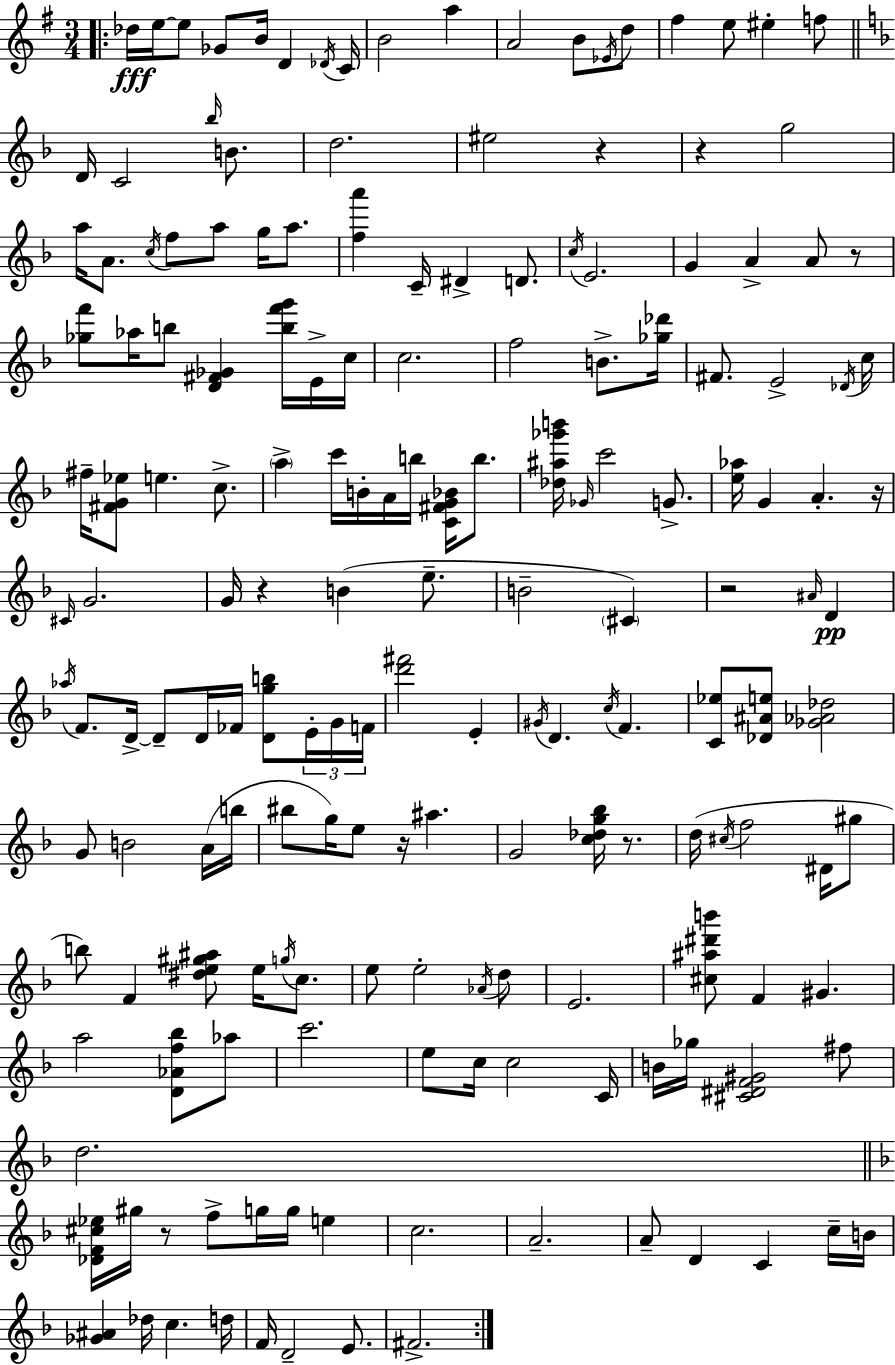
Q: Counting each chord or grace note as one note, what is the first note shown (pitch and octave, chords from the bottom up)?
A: Db5